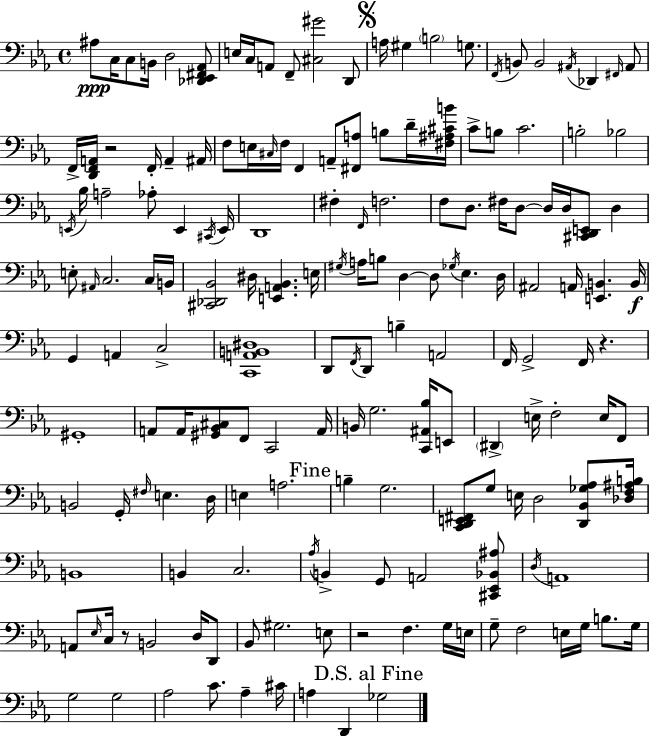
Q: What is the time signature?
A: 4/4